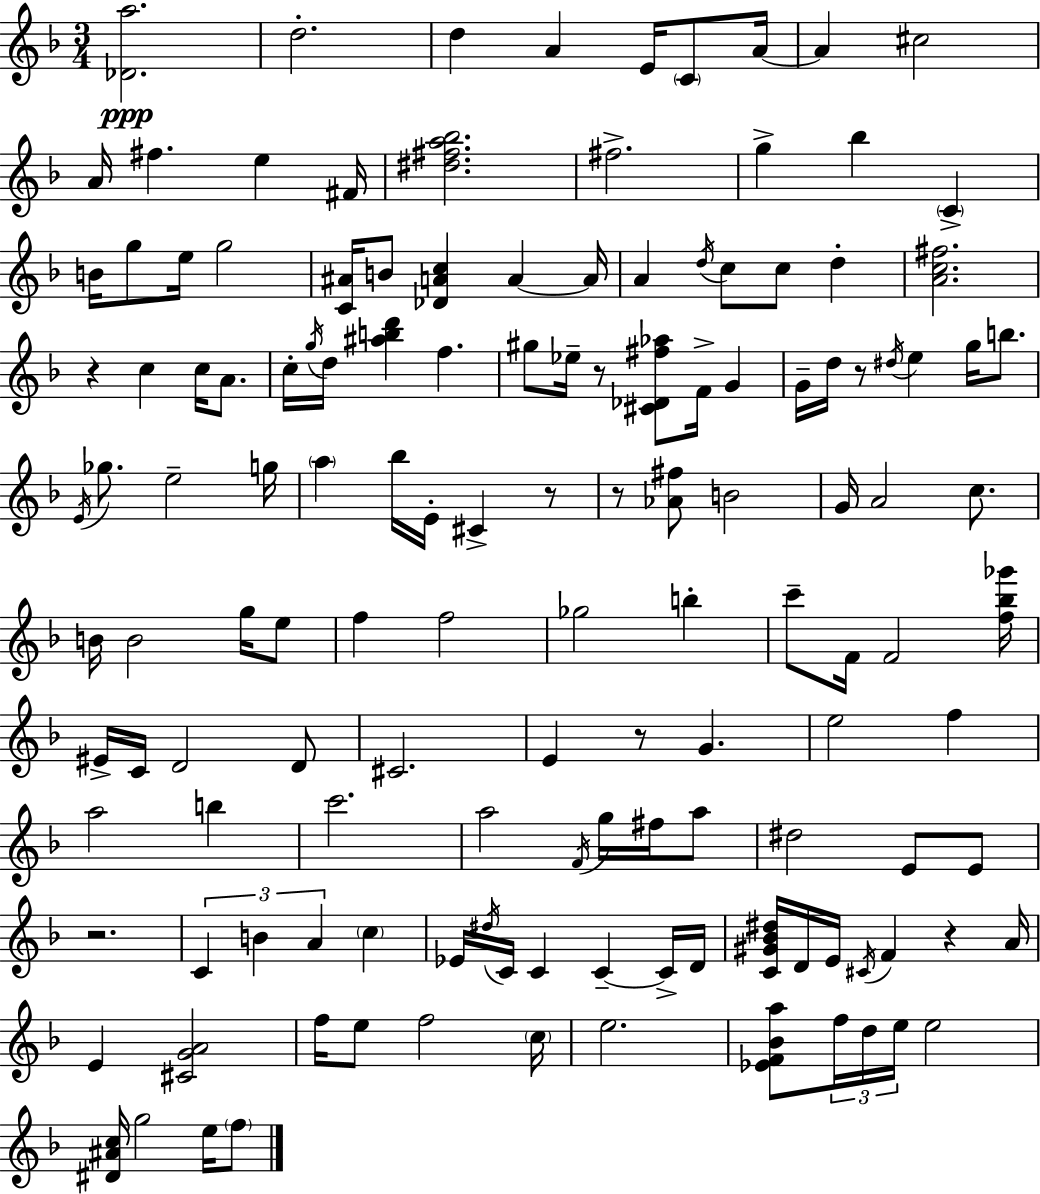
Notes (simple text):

[Db4,A5]/h. D5/h. D5/q A4/q E4/s C4/e A4/s A4/q C#5/h A4/s F#5/q. E5/q F#4/s [D#5,F#5,A5,Bb5]/h. F#5/h. G5/q Bb5/q C4/q B4/s G5/e E5/s G5/h [C4,A#4]/s B4/e [Db4,A4,C5]/q A4/q A4/s A4/q {D5/s} C5/e C5/e D5/q [A4,C5,F#5]/h. R/q C5/q C5/s A4/e. C5/s {G5/s} D5/s [A#5,B5,D6]/q F5/q. G#5/e Eb5/s R/e [C#4,Db4,F#5,Ab5]/e F4/s G4/q G4/s D5/s R/e {D#5/s} E5/q G5/s B5/e. {E4/s} Gb5/e. E5/h G5/s A5/q Bb5/s E4/s C#4/q R/e R/e [Ab4,F#5]/e B4/h G4/s A4/h C5/e. B4/s B4/h G5/s E5/e F5/q F5/h Gb5/h B5/q C6/e F4/s F4/h [F5,Bb5,Gb6]/s E#4/s C4/s D4/h D4/e C#4/h. E4/q R/e G4/q. E5/h F5/q A5/h B5/q C6/h. A5/h {F4/s} G5/s F#5/s A5/e D#5/h E4/e E4/e R/h. 3(C4/q B4/q A4/q) C5/q Eb4/s {D#5/s} C4/s C4/q C4/q C4/s D4/s [C4,G#4,Bb4,D#5]/s D4/s E4/s {C#4/s} F4/q R/q A4/s E4/q [C#4,G4,A4]/h F5/s E5/e F5/h C5/s E5/h. [Eb4,F4,Bb4,A5]/e 3(F5/s D5/s E5/s) E5/h [D#4,A#4,C5]/s G5/h E5/s F5/e